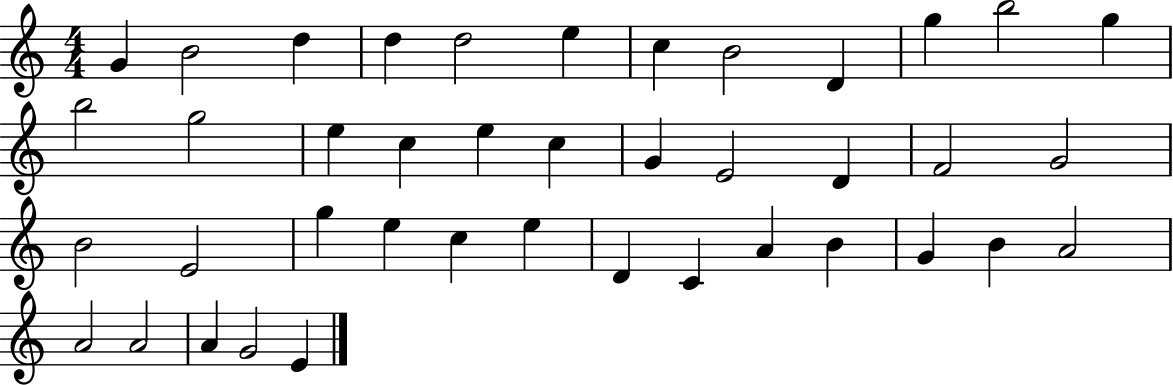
{
  \clef treble
  \numericTimeSignature
  \time 4/4
  \key c \major
  g'4 b'2 d''4 | d''4 d''2 e''4 | c''4 b'2 d'4 | g''4 b''2 g''4 | \break b''2 g''2 | e''4 c''4 e''4 c''4 | g'4 e'2 d'4 | f'2 g'2 | \break b'2 e'2 | g''4 e''4 c''4 e''4 | d'4 c'4 a'4 b'4 | g'4 b'4 a'2 | \break a'2 a'2 | a'4 g'2 e'4 | \bar "|."
}